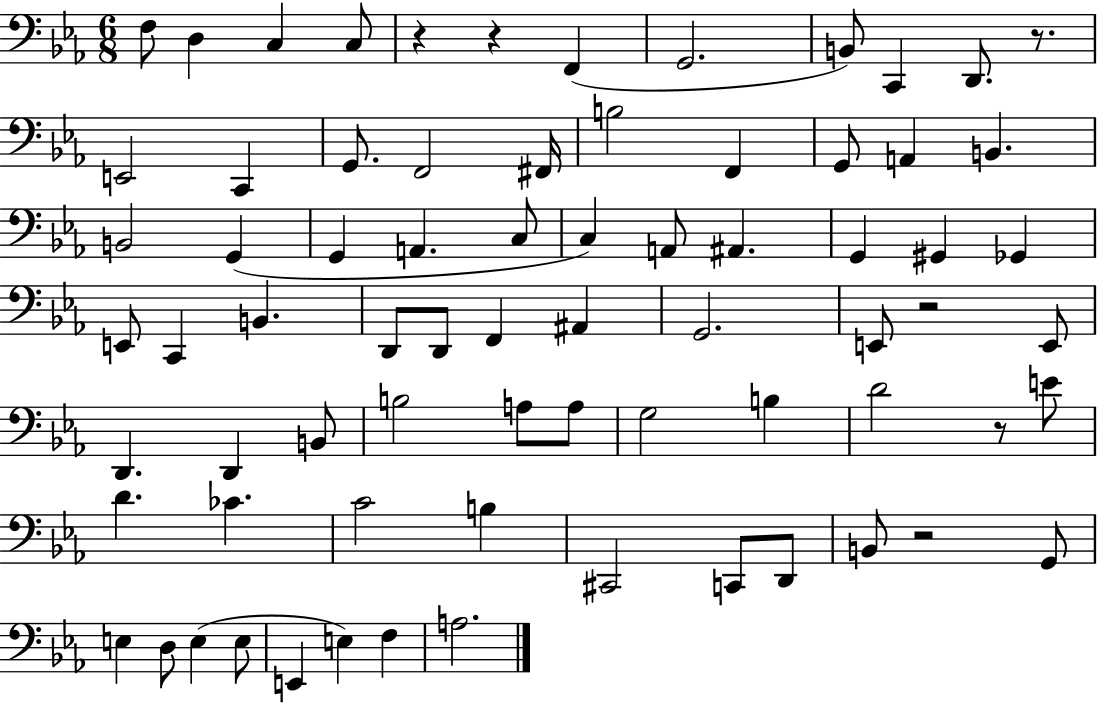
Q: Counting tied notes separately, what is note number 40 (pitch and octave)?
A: E2